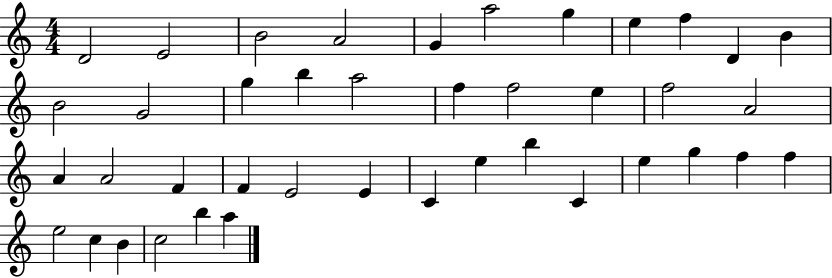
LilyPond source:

{
  \clef treble
  \numericTimeSignature
  \time 4/4
  \key c \major
  d'2 e'2 | b'2 a'2 | g'4 a''2 g''4 | e''4 f''4 d'4 b'4 | \break b'2 g'2 | g''4 b''4 a''2 | f''4 f''2 e''4 | f''2 a'2 | \break a'4 a'2 f'4 | f'4 e'2 e'4 | c'4 e''4 b''4 c'4 | e''4 g''4 f''4 f''4 | \break e''2 c''4 b'4 | c''2 b''4 a''4 | \bar "|."
}